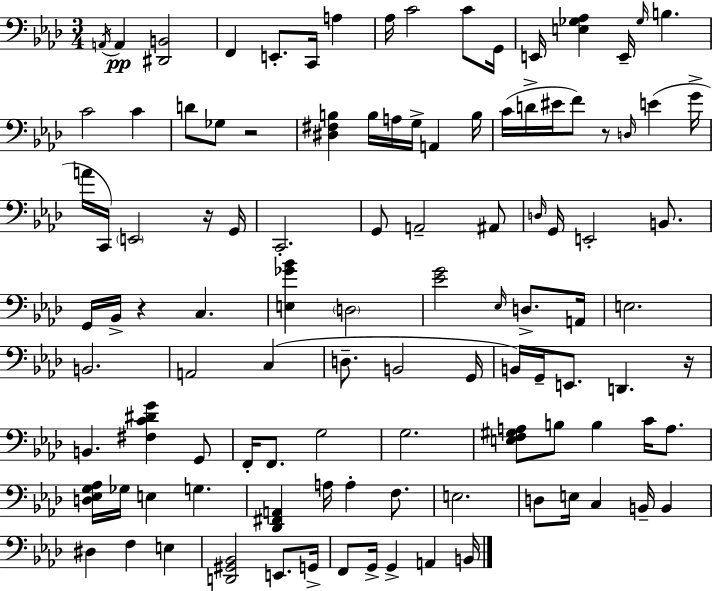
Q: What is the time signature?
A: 3/4